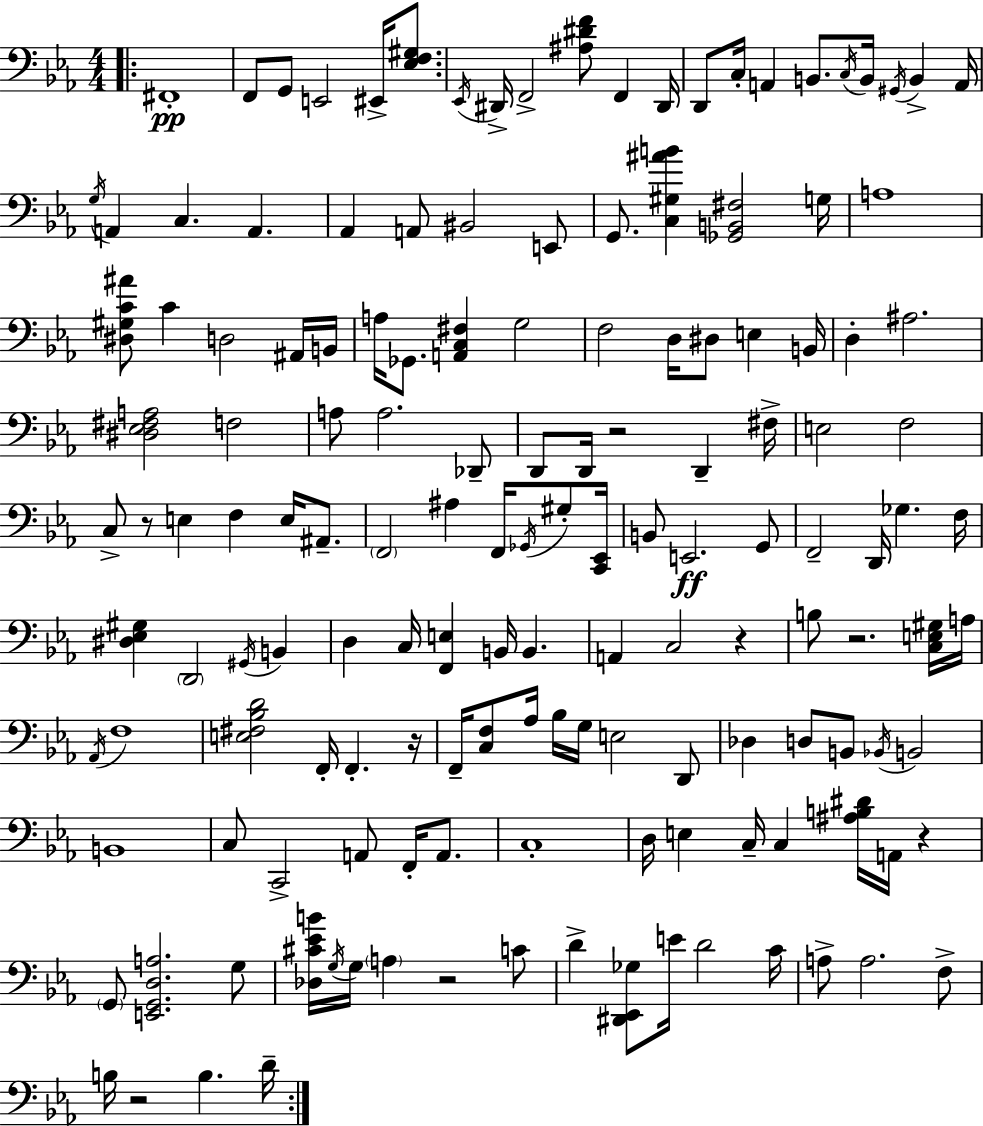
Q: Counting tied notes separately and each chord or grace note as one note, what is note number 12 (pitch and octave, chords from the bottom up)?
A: D#2